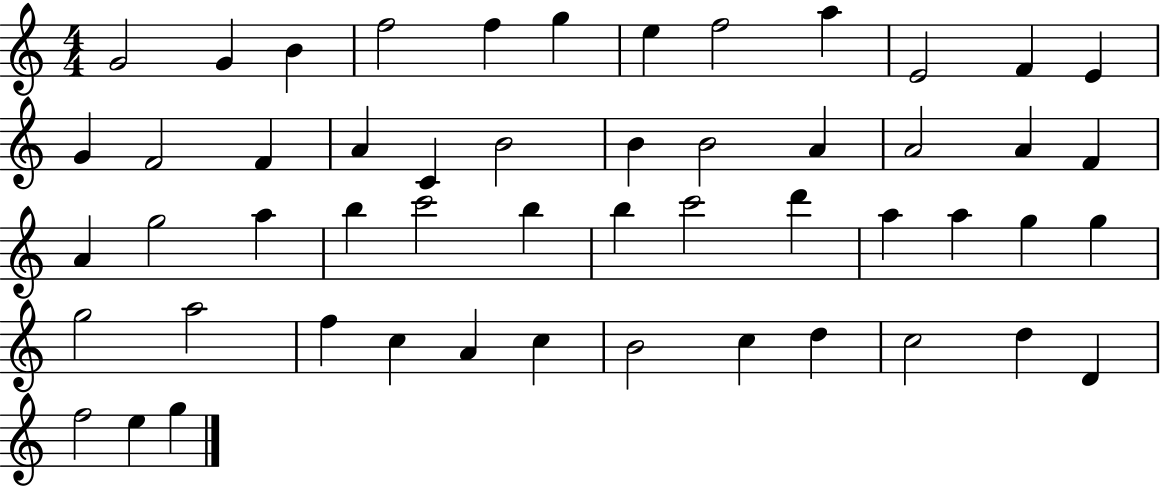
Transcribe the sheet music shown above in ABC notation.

X:1
T:
M:4/4
L:1/8
K:C
G4 G2 B2 | f4 f2 g2 | e2 f4 a2 | E4 F2 E2 |
G2 F4 F2 | A2 C2 B4 | B2 B4 A2 | A4 A2 F2 |
A2 g4 a2 | b2 c'4 b2 | b2 c'4 d'2 | a2 a2 g2 g2 |
g4 a4 | f2 c2 A2 c2 | B4 c2 d2 | c4 d2 D2 |
f4 e2 g2 |]